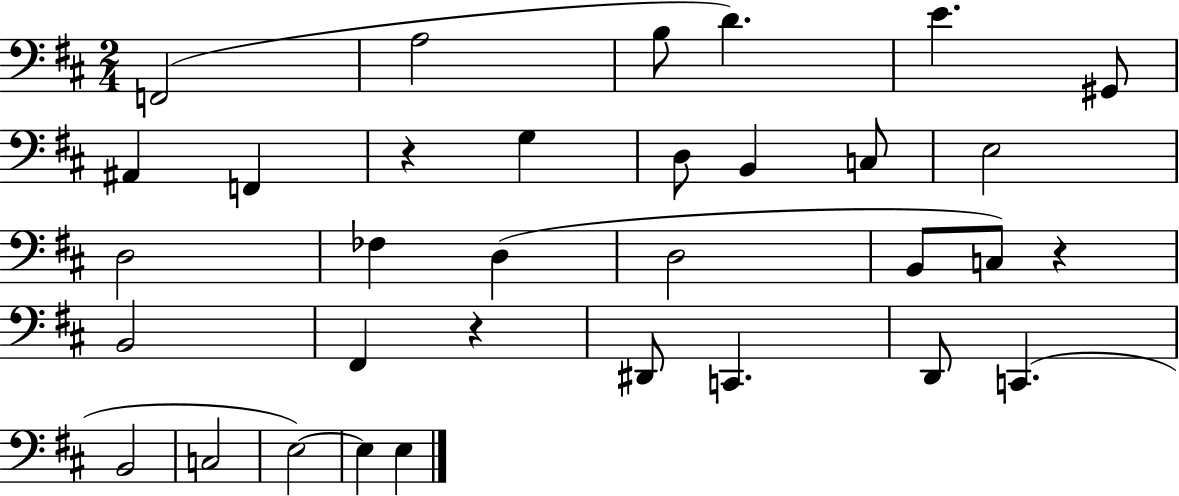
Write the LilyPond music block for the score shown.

{
  \clef bass
  \numericTimeSignature
  \time 2/4
  \key d \major
  f,2( | a2 | b8 d'4.) | e'4. gis,8 | \break ais,4 f,4 | r4 g4 | d8 b,4 c8 | e2 | \break d2 | fes4 d4( | d2 | b,8 c8) r4 | \break b,2 | fis,4 r4 | dis,8 c,4. | d,8 c,4.( | \break b,2 | c2 | e2~) | e4 e4 | \break \bar "|."
}